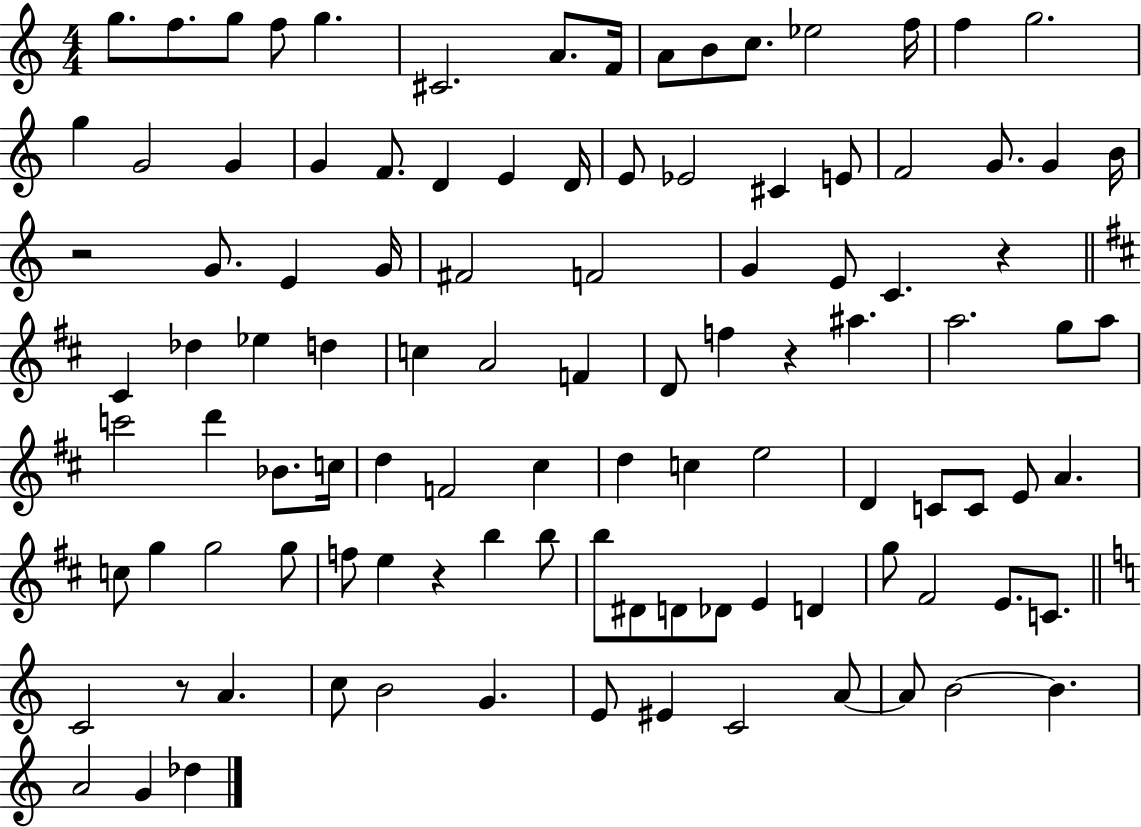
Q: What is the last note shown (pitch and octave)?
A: Db5